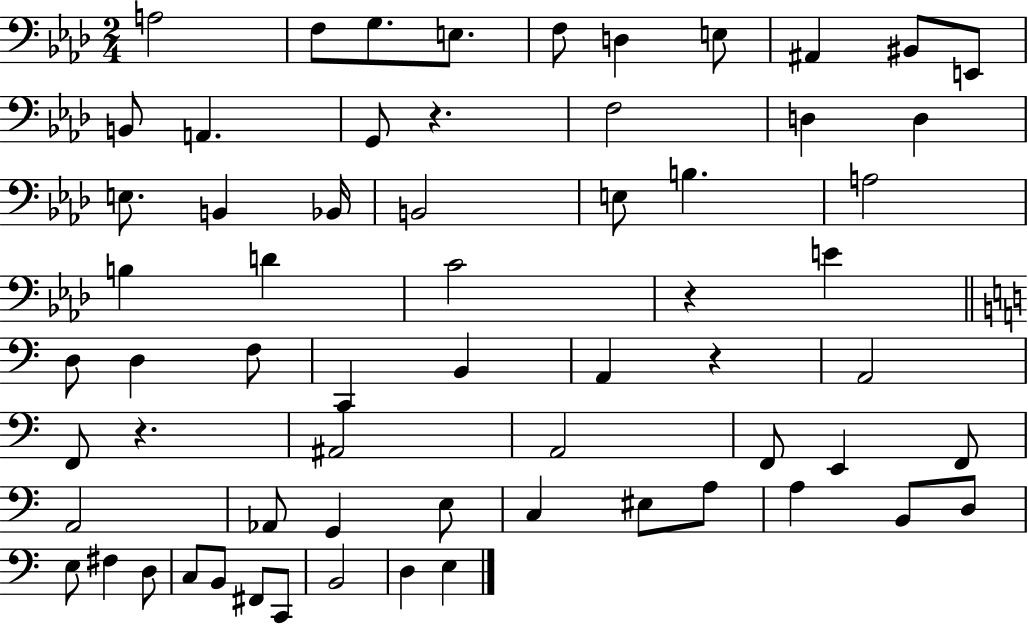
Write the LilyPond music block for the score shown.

{
  \clef bass
  \numericTimeSignature
  \time 2/4
  \key aes \major
  a2 | f8 g8. e8. | f8 d4 e8 | ais,4 bis,8 e,8 | \break b,8 a,4. | g,8 r4. | f2 | d4 d4 | \break e8. b,4 bes,16 | b,2 | e8 b4. | a2 | \break b4 d'4 | c'2 | r4 e'4 | \bar "||" \break \key c \major d8 d4 f8 | c,4 b,4 | a,4 r4 | a,2 | \break f,8 r4. | ais,2 | a,2 | f,8 e,4 f,8 | \break a,2 | aes,8 g,4 e8 | c4 eis8 a8 | a4 b,8 d8 | \break e8 fis4 d8 | c8 b,8 fis,8 c,8 | b,2 | d4 e4 | \break \bar "|."
}